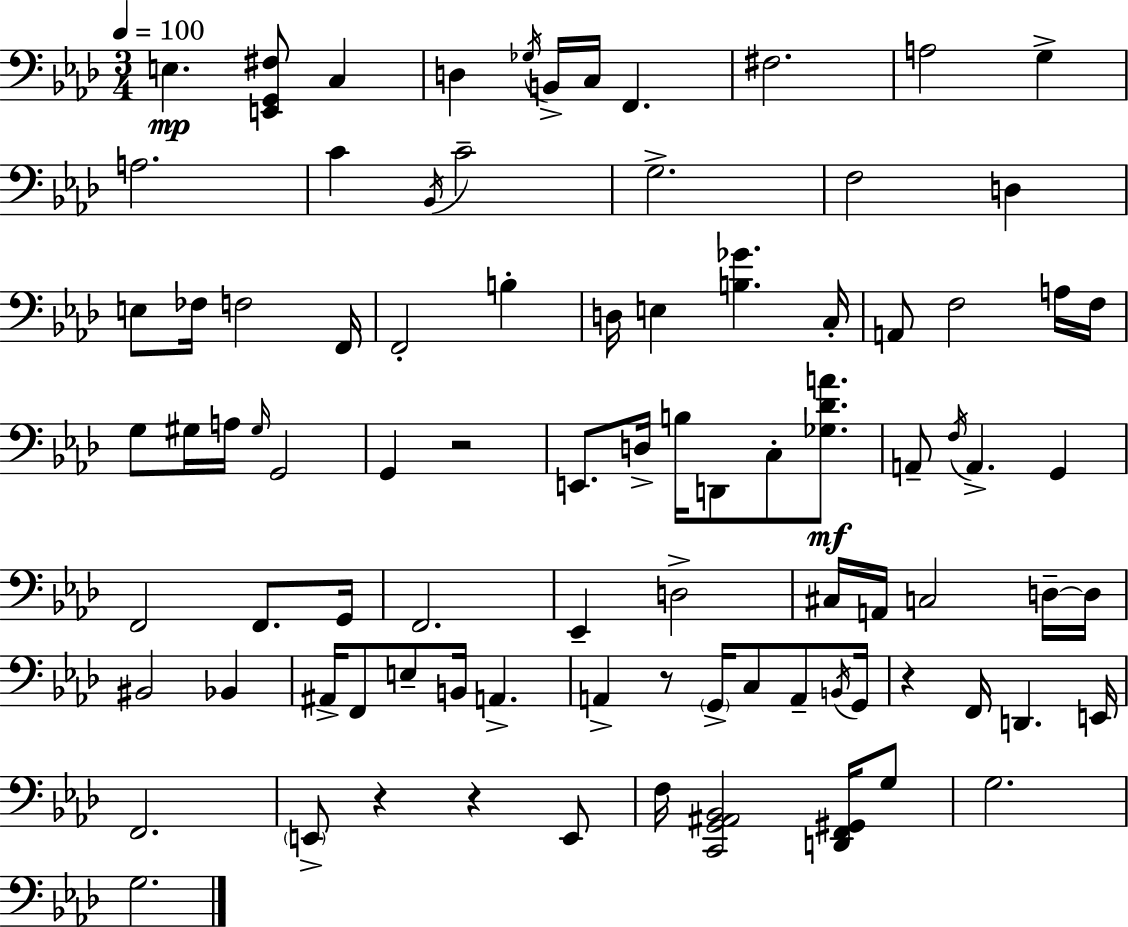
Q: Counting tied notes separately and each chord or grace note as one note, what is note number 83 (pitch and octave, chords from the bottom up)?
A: G3